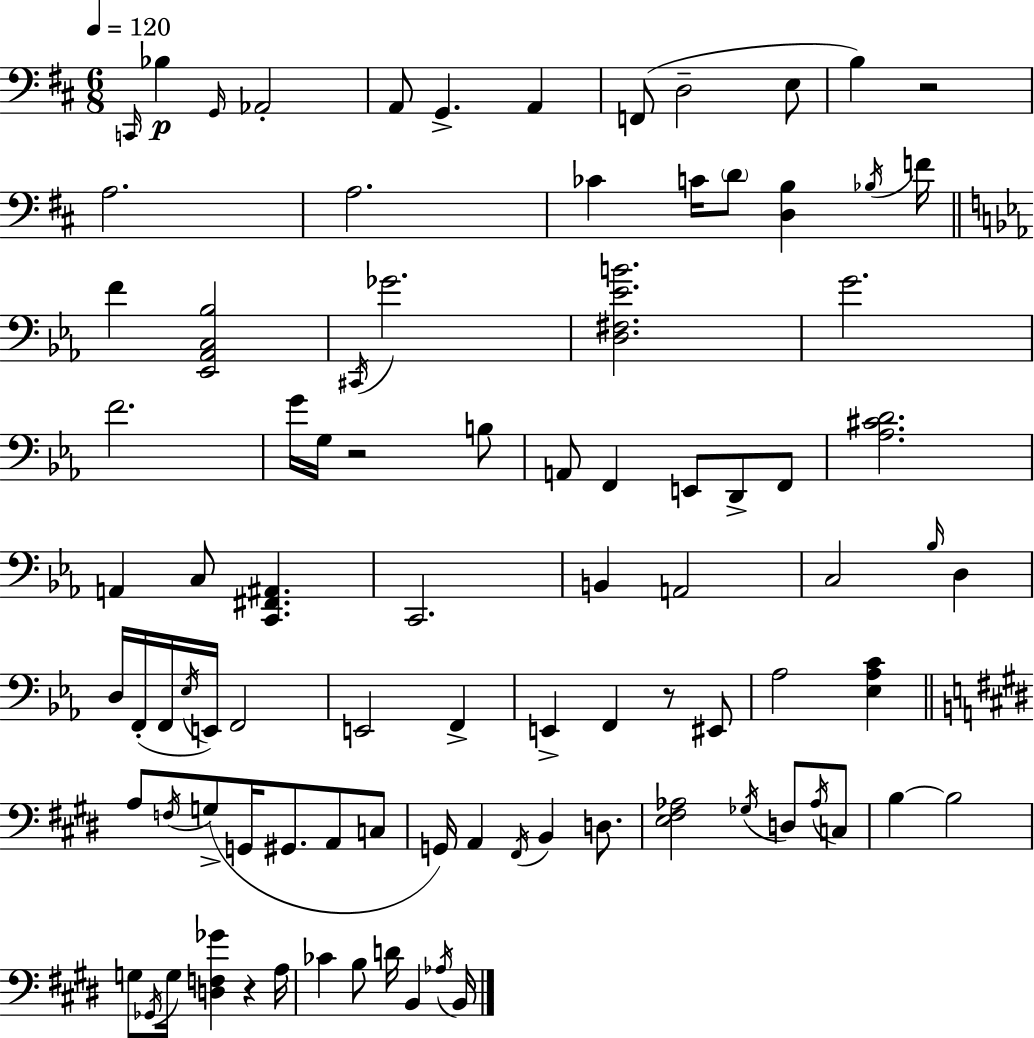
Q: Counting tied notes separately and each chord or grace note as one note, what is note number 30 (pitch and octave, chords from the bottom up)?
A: A2